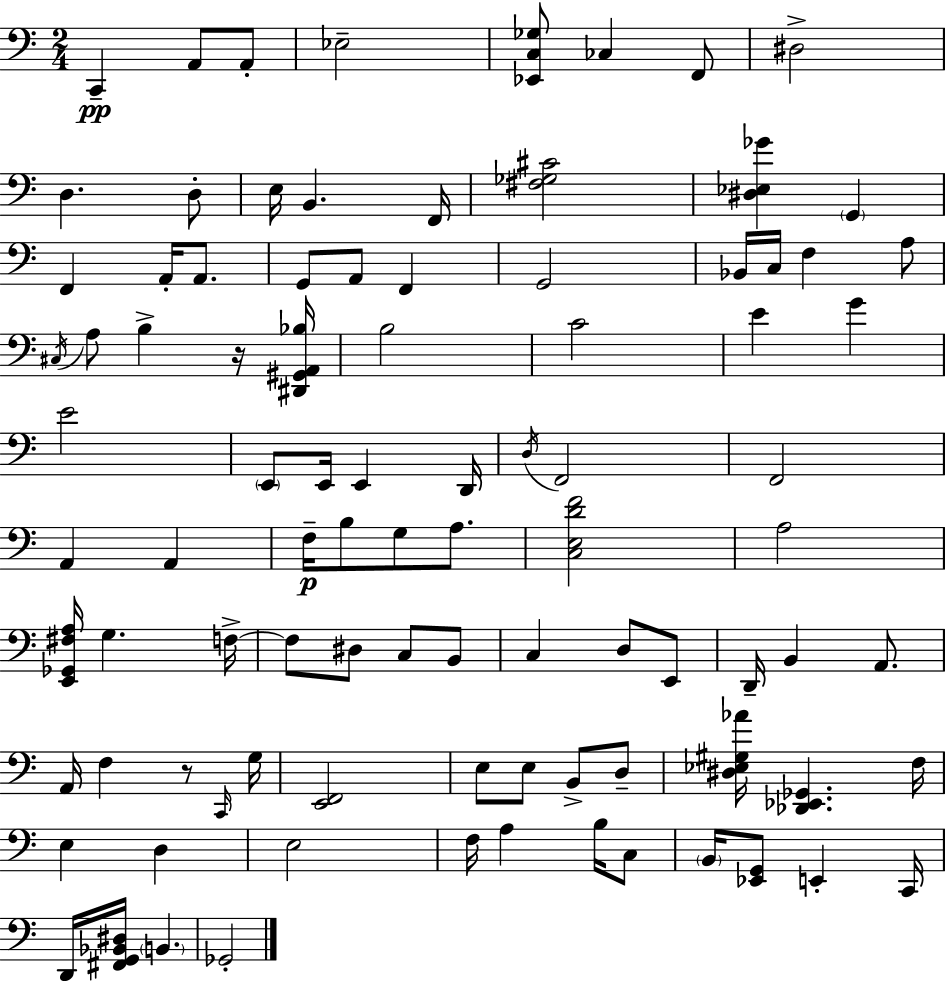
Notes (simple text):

C2/q A2/e A2/e Eb3/h [Eb2,C3,Gb3]/e Cb3/q F2/e D#3/h D3/q. D3/e E3/s B2/q. F2/s [F#3,Gb3,C#4]/h [D#3,Eb3,Gb4]/q G2/q F2/q A2/s A2/e. G2/e A2/e F2/q G2/h Bb2/s C3/s F3/q A3/e {C#3/s} A3/e B3/q R/s [D#2,G#2,A2,Bb3]/s B3/h C4/h E4/q G4/q E4/h E2/e E2/s E2/q D2/s {D3/s} F2/h F2/h A2/q A2/q F3/s B3/e G3/e A3/e. [C3,E3,D4,F4]/h A3/h [E2,Gb2,F#3,A3]/s G3/q. F3/s F3/e D#3/e C3/e B2/e C3/q D3/e E2/e D2/s B2/q A2/e. A2/s F3/q R/e {C2/s} G3/s [E2,F2]/h E3/e E3/e B2/e D3/e [D#3,Eb3,G#3,Ab4]/s [Db2,Eb2,Gb2]/q. F3/s E3/q D3/q E3/h F3/s A3/q B3/s C3/e B2/s [Eb2,G2]/e E2/q C2/s D2/s [F#2,G2,Bb2,D#3]/s B2/q. Gb2/h